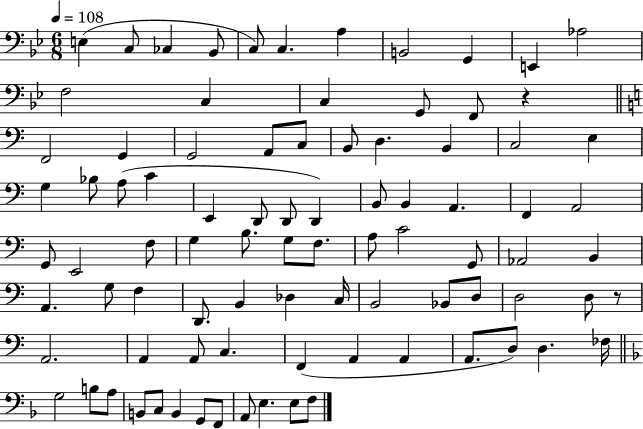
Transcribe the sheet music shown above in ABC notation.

X:1
T:
M:6/8
L:1/8
Q:1/4=108
K:Bb clef=bass
(=E,2 C, _C,2 B,, | C,) C,3 A,2 | =B,,4 G,,2 | =E,,2 _A,4 |
F,4 C,2 | C,2 G,, F,, z2 ||
K:C clef=bass
F,,4 G,,2 | G,,4 A,, C, | B,, D,3 B,,2 | C,4 E,2 |
G,2 _B, (A, C2 | E,,2 D,, D,, D,,2) | B,, B,,2 A,,3 | F,,2 A,,4 |
G,, E,,4 F, | G,2 B,3/2 G, F,3/2 | A, C4 G,, | _A,,4 B,,2 |
A,,3 G, F,2 | D,,3/2 B,,2 _D,2 C,/2 | B,,4 _B,, D, | D,4 D, z |
A,,6 | A,,2 A,, C,3 | (F,,2 A,,2 A,,2 | A,,3/2 D,) D,3 _F,/2 ||
K:F clef=bass
G,4 =B, A, | =B,, C, =B,,2 G,, F,, | A,, E,3 E, F, |]